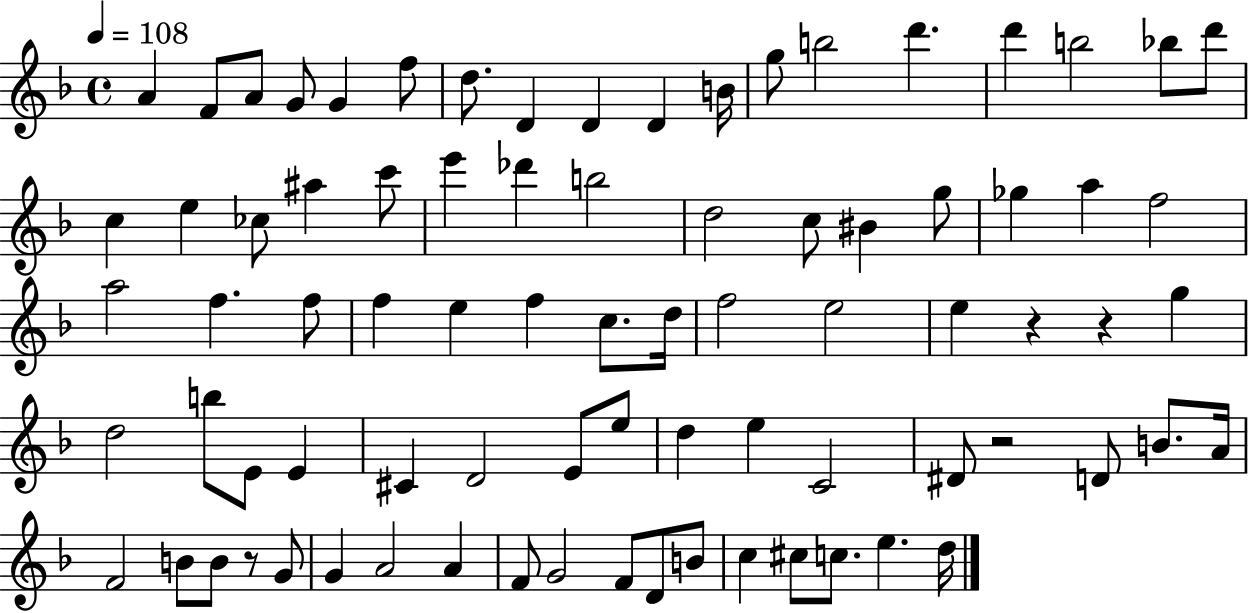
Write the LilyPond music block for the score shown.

{
  \clef treble
  \time 4/4
  \defaultTimeSignature
  \key f \major
  \tempo 4 = 108
  a'4 f'8 a'8 g'8 g'4 f''8 | d''8. d'4 d'4 d'4 b'16 | g''8 b''2 d'''4. | d'''4 b''2 bes''8 d'''8 | \break c''4 e''4 ces''8 ais''4 c'''8 | e'''4 des'''4 b''2 | d''2 c''8 bis'4 g''8 | ges''4 a''4 f''2 | \break a''2 f''4. f''8 | f''4 e''4 f''4 c''8. d''16 | f''2 e''2 | e''4 r4 r4 g''4 | \break d''2 b''8 e'8 e'4 | cis'4 d'2 e'8 e''8 | d''4 e''4 c'2 | dis'8 r2 d'8 b'8. a'16 | \break f'2 b'8 b'8 r8 g'8 | g'4 a'2 a'4 | f'8 g'2 f'8 d'8 b'8 | c''4 cis''8 c''8. e''4. d''16 | \break \bar "|."
}